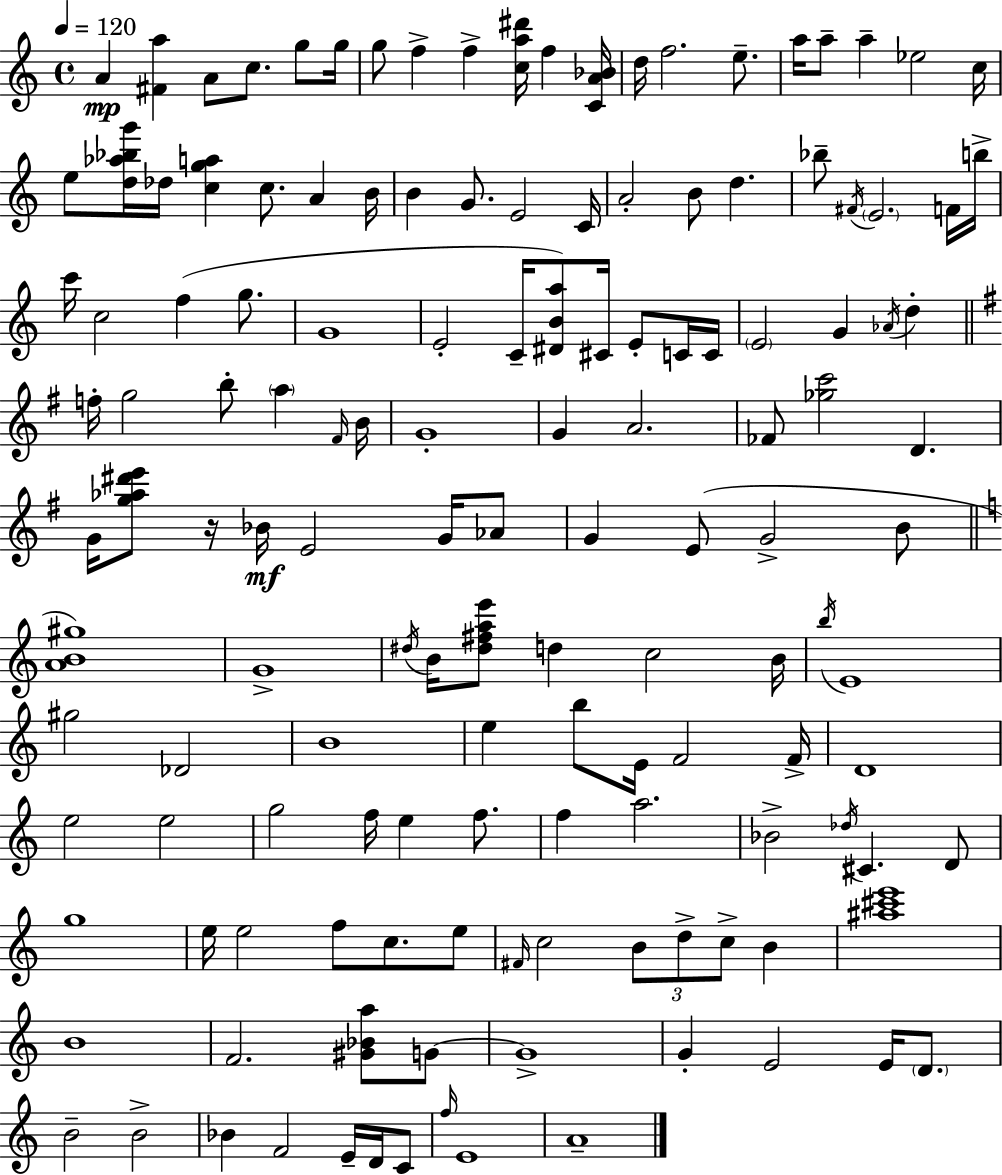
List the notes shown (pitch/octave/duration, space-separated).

A4/q [F#4,A5]/q A4/e C5/e. G5/e G5/s G5/e F5/q F5/q [C5,A5,D#6]/s F5/q [C4,A4,Bb4]/s D5/s F5/h. E5/e. A5/s A5/e A5/q Eb5/h C5/s E5/e [D5,Ab5,Bb5,G6]/s Db5/s [C5,G5,A5]/q C5/e. A4/q B4/s B4/q G4/e. E4/h C4/s A4/h B4/e D5/q. Bb5/e {F#4/s} E4/h. F4/s B5/s C6/s C5/h F5/q G5/e. G4/w E4/h C4/s [D#4,B4,A5]/e C#4/s E4/e C4/s C4/s E4/h G4/q {Ab4/s} D5/q F5/s G5/h B5/e A5/q {F#4/s} B4/s G4/w G4/q A4/h. Fb4/e [Gb5,C6]/h D4/q. G4/s [G5,Ab5,D#6,E6]/e R/s Bb4/s E4/h G4/s Ab4/e G4/q E4/e G4/h B4/e [A4,B4,G#5]/w G4/w {D#5/s} B4/s [D#5,F#5,A5,E6]/e D5/q C5/h B4/s {B5/s} E4/w G#5/h Db4/h B4/w E5/q B5/e E4/s F4/h F4/s D4/w E5/h E5/h G5/h F5/s E5/q F5/e. F5/q A5/h. Bb4/h {Db5/s} C#4/q. D4/e G5/w E5/s E5/h F5/e C5/e. E5/e {F#4/s} C5/h 3(B4/e D5/e C5/e) B4/q [A#5,C#6,E6]/w B4/w F4/h. [G#4,Bb4,A5]/e G4/e G4/w G4/q E4/h E4/s D4/e. B4/h B4/h Bb4/q F4/h E4/s D4/s C4/e {F5/s} E4/w A4/w